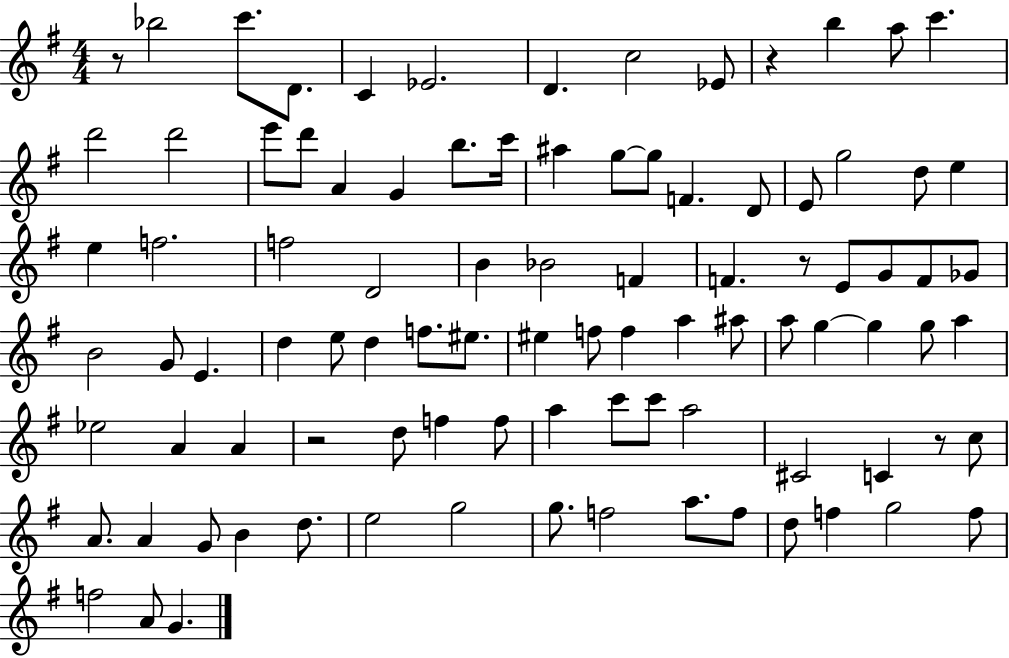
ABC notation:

X:1
T:
M:4/4
L:1/8
K:G
z _b4 c'3/2 D3/2 | C2 _E6 | D3 c4 _E | z2 b2 a c'3 |
d'4 d'4 | e' d' A2 G2 b3/2 c'/2 | ^a2 g- g =F3 D | E g4 d e2 |
e2 =f6 | =f4 D4 | B2 _B4 =F2 | =F3 z E G =F _G |
B4 G E3 | d2 e d2 =f3/2 ^e3/2 | ^e2 =f =f2 a2 ^a | a g2- g2 g a2 |
_e4 A2 A2 | z4 d =f2 =f | a2 c' c' a4 | ^C4 =C2 z =c |
A3/2 A2 G B2 d3/2 | e4 g4 | g3/2 =f4 a3/2 =f | d =f2 g4 =f |
=f4 A G3 |]